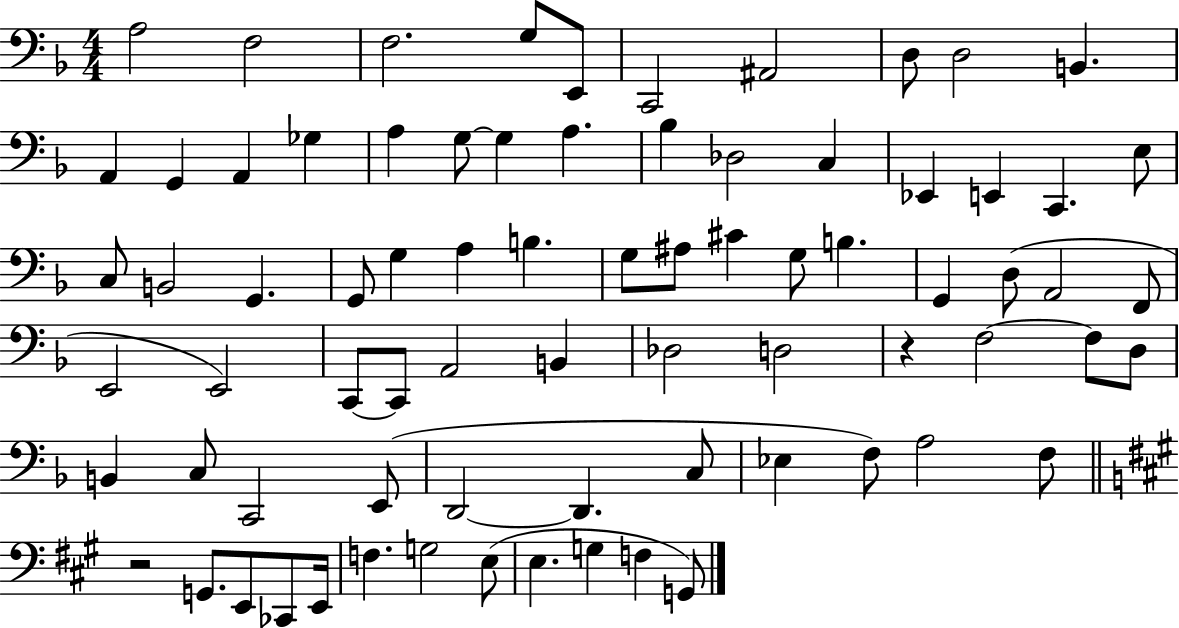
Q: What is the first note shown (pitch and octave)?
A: A3